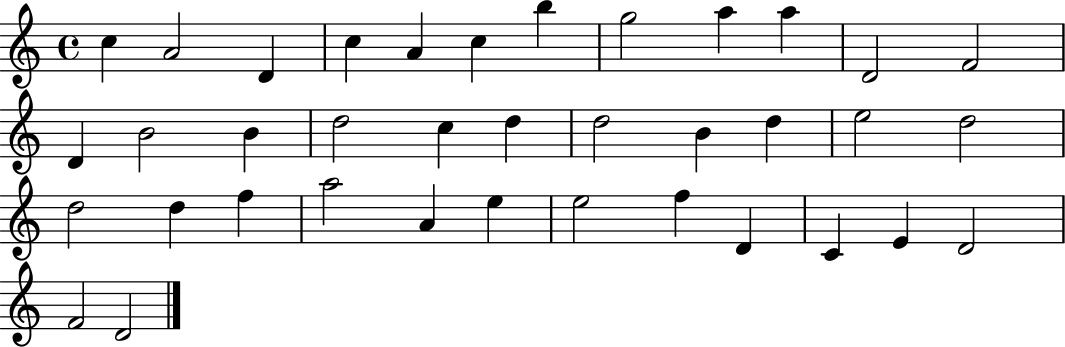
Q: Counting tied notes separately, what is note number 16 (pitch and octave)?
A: D5